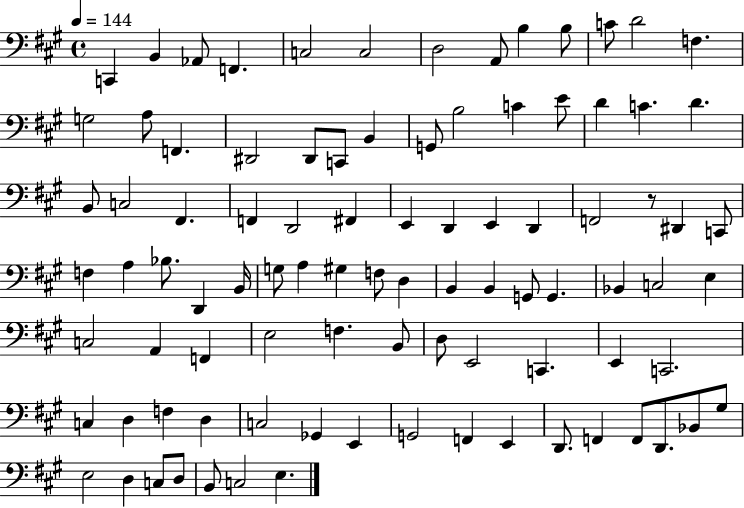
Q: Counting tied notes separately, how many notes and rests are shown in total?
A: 92